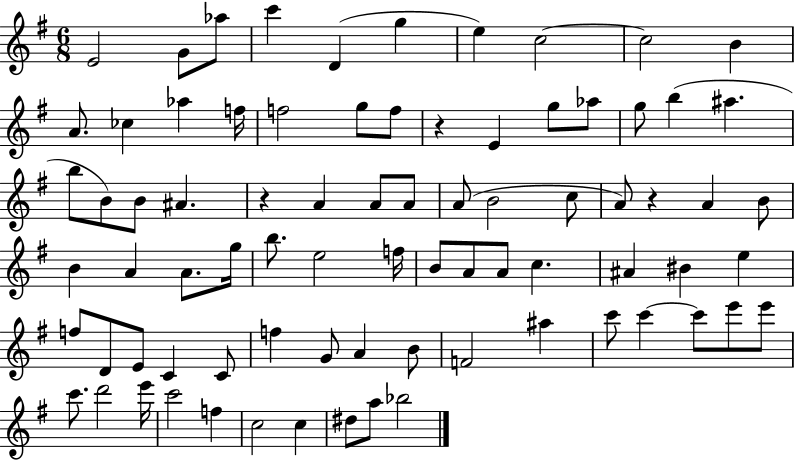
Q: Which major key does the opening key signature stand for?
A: G major